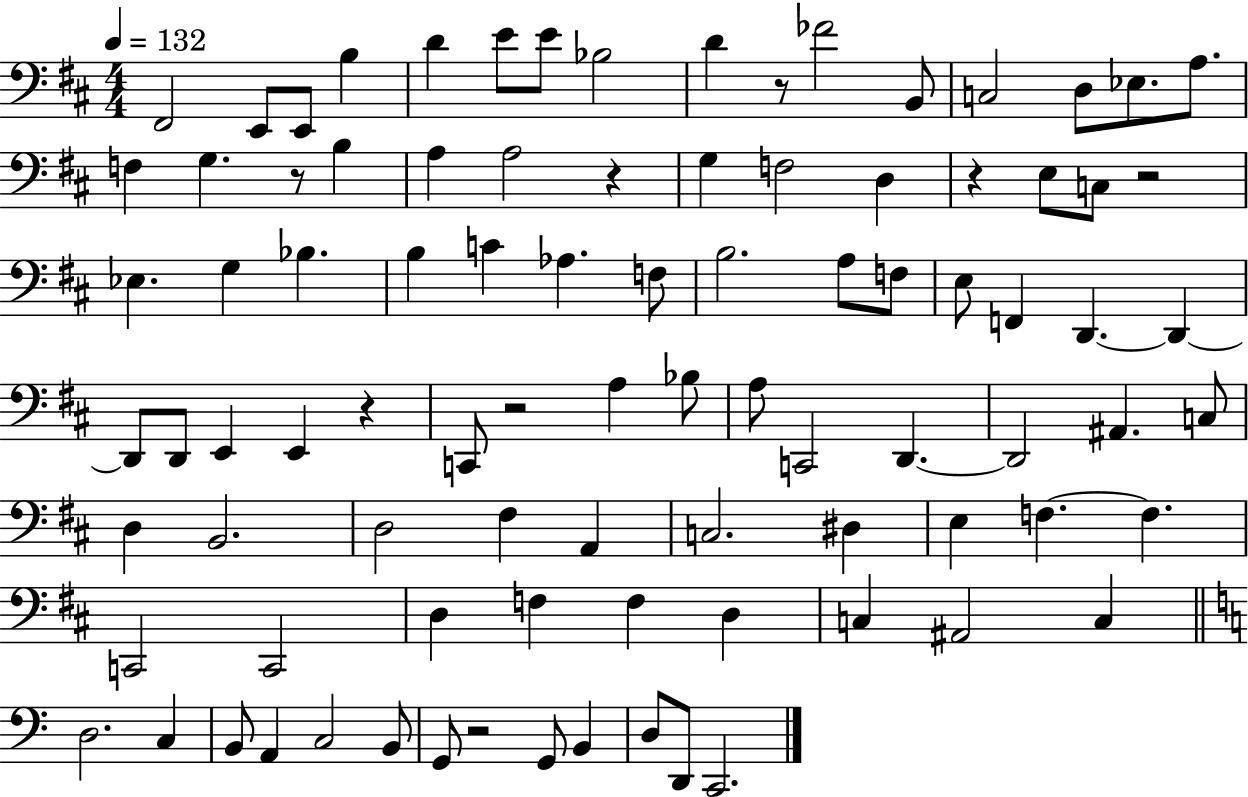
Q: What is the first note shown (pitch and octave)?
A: F#2